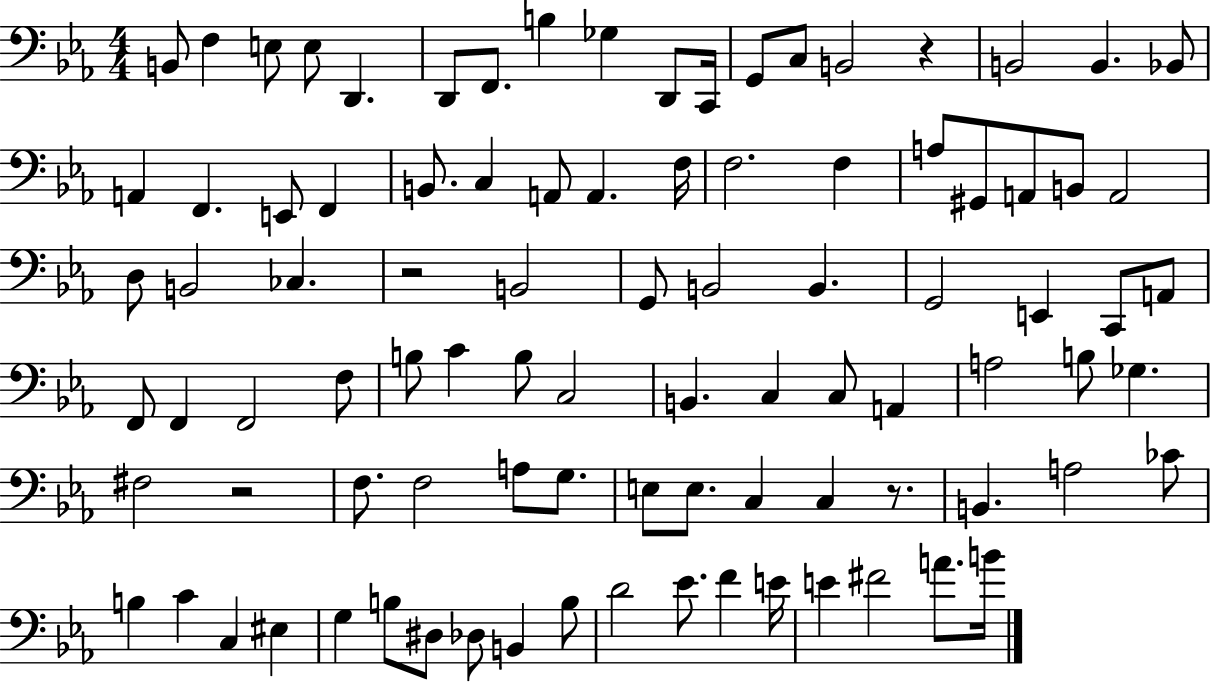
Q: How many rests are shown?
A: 4